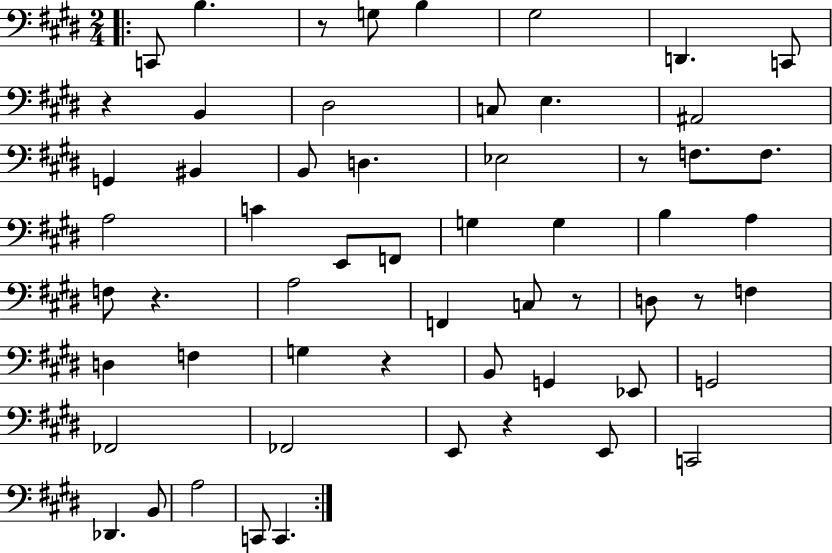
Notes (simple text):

C2/e B3/q. R/e G3/e B3/q G#3/h D2/q. C2/e R/q B2/q D#3/h C3/e E3/q. A#2/h G2/q B#2/q B2/e D3/q. Eb3/h R/e F3/e. F3/e. A3/h C4/q E2/e F2/e G3/q G3/q B3/q A3/q F3/e R/q. A3/h F2/q C3/e R/e D3/e R/e F3/q D3/q F3/q G3/q R/q B2/e G2/q Eb2/e G2/h Fb2/h Fb2/h E2/e R/q E2/e C2/h Db2/q. B2/e A3/h C2/e C2/q.